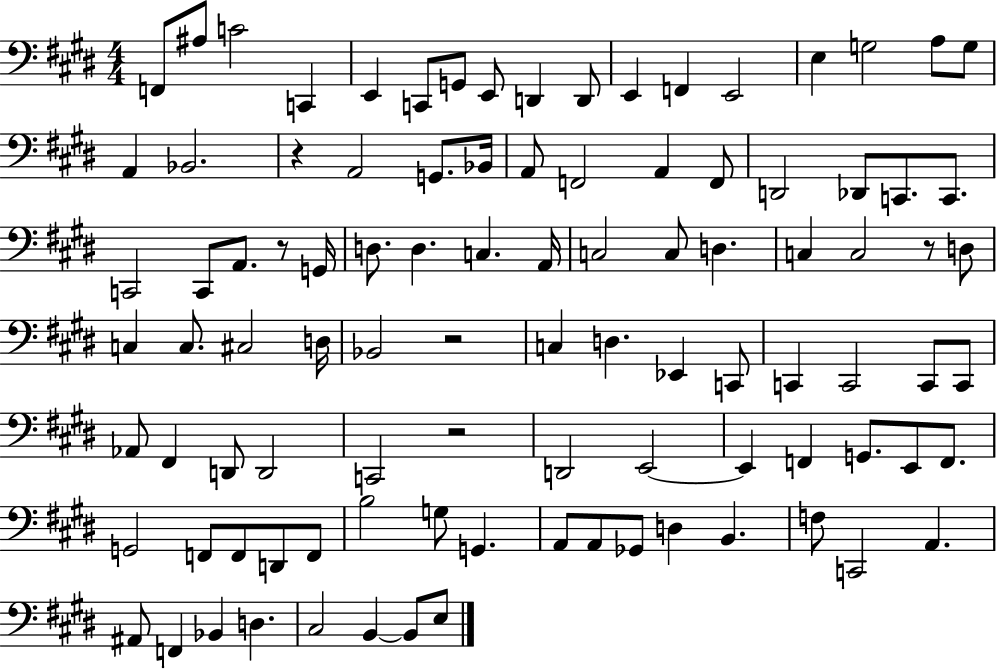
{
  \clef bass
  \numericTimeSignature
  \time 4/4
  \key e \major
  f,8 ais8 c'2 c,4 | e,4 c,8 g,8 e,8 d,4 d,8 | e,4 f,4 e,2 | e4 g2 a8 g8 | \break a,4 bes,2. | r4 a,2 g,8. bes,16 | a,8 f,2 a,4 f,8 | d,2 des,8 c,8. c,8. | \break c,2 c,8 a,8. r8 g,16 | d8. d4. c4. a,16 | c2 c8 d4. | c4 c2 r8 d8 | \break c4 c8. cis2 d16 | bes,2 r2 | c4 d4. ees,4 c,8 | c,4 c,2 c,8 c,8 | \break aes,8 fis,4 d,8 d,2 | c,2 r2 | d,2 e,2~ | e,4 f,4 g,8. e,8 f,8. | \break g,2 f,8 f,8 d,8 f,8 | b2 g8 g,4. | a,8 a,8 ges,8 d4 b,4. | f8 c,2 a,4. | \break ais,8 f,4 bes,4 d4. | cis2 b,4~ b,8 e8 | \bar "|."
}